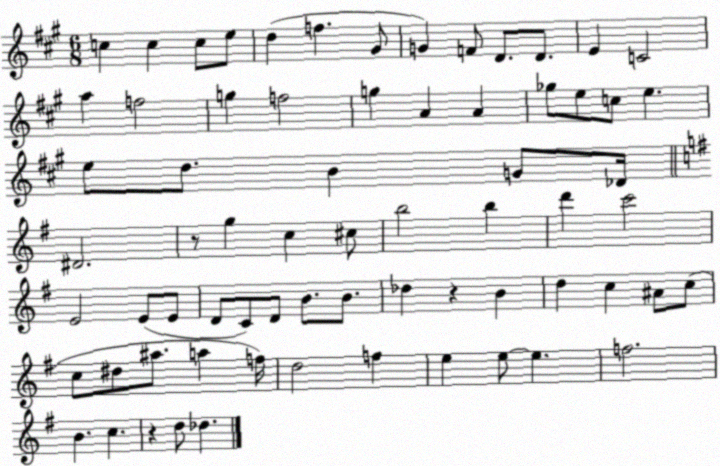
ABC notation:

X:1
T:
M:6/8
L:1/8
K:A
=c2 =c2 =c e | (d2 =f3 G | =G2) =F D3/2 D3/2 | E2 =C4 |
a2 =f4 | =g2 =f4 | =g2 A2 A2 | _g e =c e3 |
e d3/2 B2 =G _D/2 ||
K:Em
^D6 | z g2 c2 ^c | b4 b2 | d'2 c'4 |
E4 (E E | D C) D B3/2 B3/2 | _d2 z2 B2 | d2 c2 ^A (c |
c ^d ^a3/2 =a2 =f/2) | d4 =f2 | e2 e- e3 | =f6 |
B3 c3 | z2 d _d3 |]